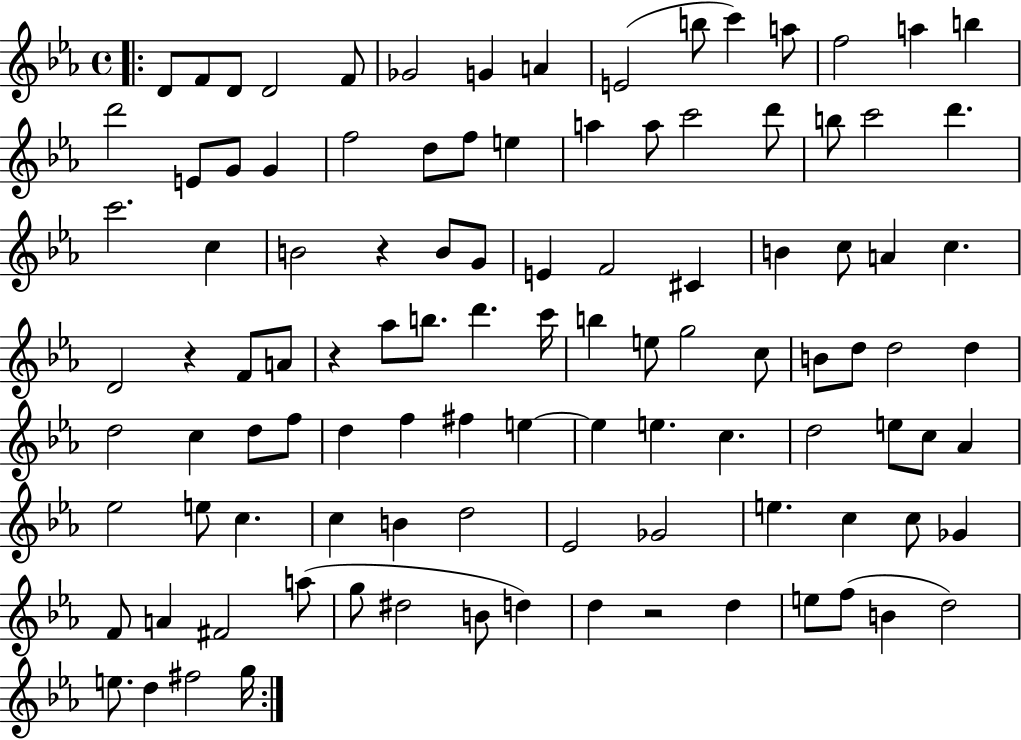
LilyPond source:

{
  \clef treble
  \time 4/4
  \defaultTimeSignature
  \key ees \major
  \repeat volta 2 { \bar ".|:" d'8 f'8 d'8 d'2 f'8 | ges'2 g'4 a'4 | e'2( b''8 c'''4) a''8 | f''2 a''4 b''4 | \break d'''2 e'8 g'8 g'4 | f''2 d''8 f''8 e''4 | a''4 a''8 c'''2 d'''8 | b''8 c'''2 d'''4. | \break c'''2. c''4 | b'2 r4 b'8 g'8 | e'4 f'2 cis'4 | b'4 c''8 a'4 c''4. | \break d'2 r4 f'8 a'8 | r4 aes''8 b''8. d'''4. c'''16 | b''4 e''8 g''2 c''8 | b'8 d''8 d''2 d''4 | \break d''2 c''4 d''8 f''8 | d''4 f''4 fis''4 e''4~ | e''4 e''4. c''4. | d''2 e''8 c''8 aes'4 | \break ees''2 e''8 c''4. | c''4 b'4 d''2 | ees'2 ges'2 | e''4. c''4 c''8 ges'4 | \break f'8 a'4 fis'2 a''8( | g''8 dis''2 b'8 d''4) | d''4 r2 d''4 | e''8 f''8( b'4 d''2) | \break e''8. d''4 fis''2 g''16 | }
}